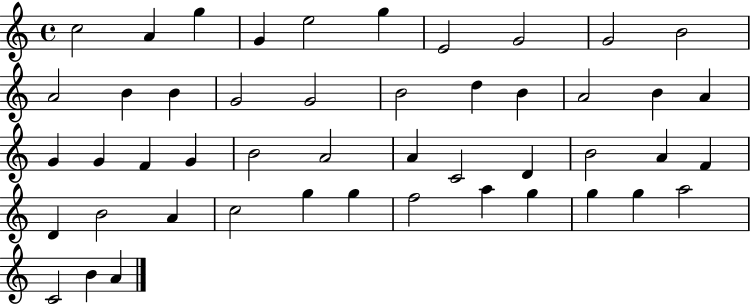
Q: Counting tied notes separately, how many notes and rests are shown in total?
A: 48